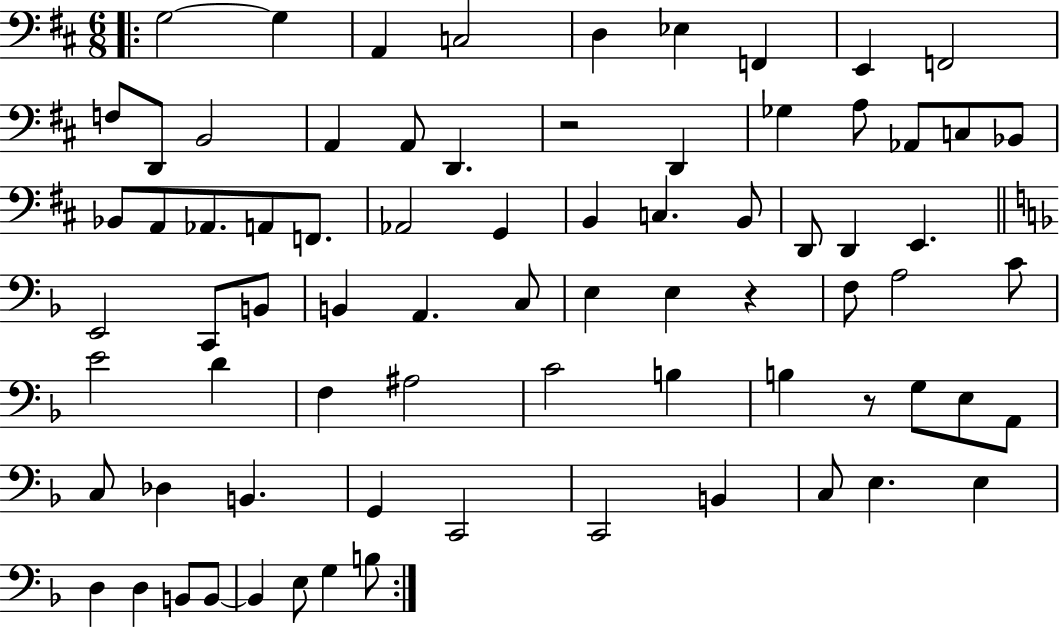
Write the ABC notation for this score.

X:1
T:
M:6/8
L:1/8
K:D clef=bass
|: G,4- G,2 | A,,2 =C,4 | D,2 _E,2 =F,,2 | E,,2 =F,,4 |
=F, D,, B,,4 | A,,2 A,, D,,3 | z4 D,,2 | _G,2 A, _A,, =C, _B,, |
_B,, A,, _A,,3/2 =A,, =F,,3/2 | _A,,4 G,,2 | B,,2 =C,3 B,, | D,, D,,2 E,,3 ||
K:F clef=bass
E,,4 C,, =B,, | =B,,2 A,,3 C, | E,2 E,2 z2 | F, A,4 C |
E4 D2 | F,2 ^A,4 | C4 =B,2 | =B,2 z G, E, A,, |
C, _D,2 =B,,3 | G,,2 C,,4 | C,,4 =B,,2 | C, E,3 E,2 |
D,2 D,2 =B,, =B,,- | =B,,2 E, G,2 =B, :|